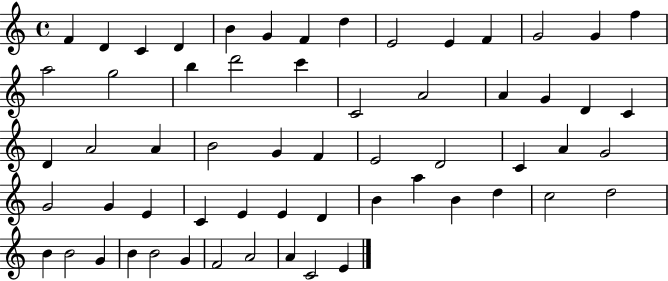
F4/q D4/q C4/q D4/q B4/q G4/q F4/q D5/q E4/h E4/q F4/q G4/h G4/q F5/q A5/h G5/h B5/q D6/h C6/q C4/h A4/h A4/q G4/q D4/q C4/q D4/q A4/h A4/q B4/h G4/q F4/q E4/h D4/h C4/q A4/q G4/h G4/h G4/q E4/q C4/q E4/q E4/q D4/q B4/q A5/q B4/q D5/q C5/h D5/h B4/q B4/h G4/q B4/q B4/h G4/q F4/h A4/h A4/q C4/h E4/q